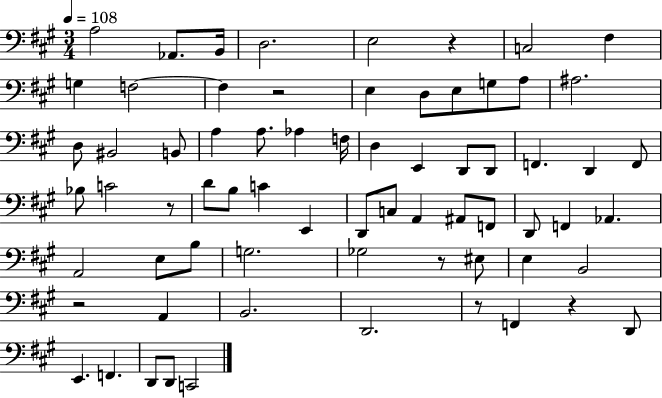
A3/h Ab2/e. B2/s D3/h. E3/h R/q C3/h F#3/q G3/q F3/h F3/q R/h E3/q D3/e E3/e G3/e A3/e A#3/h. D3/e B#2/h B2/e A3/q A3/e. Ab3/q F3/s D3/q E2/q D2/e D2/e F2/q. D2/q F2/e Bb3/e C4/h R/e D4/e B3/e C4/q E2/q D2/e C3/e A2/q A#2/e F2/e D2/e F2/q Ab2/q. A2/h E3/e B3/e G3/h. Gb3/h R/e E#3/e E3/q B2/h R/h A2/q B2/h. D2/h. R/e F2/q R/q D2/e E2/q. F2/q. D2/e D2/e C2/h